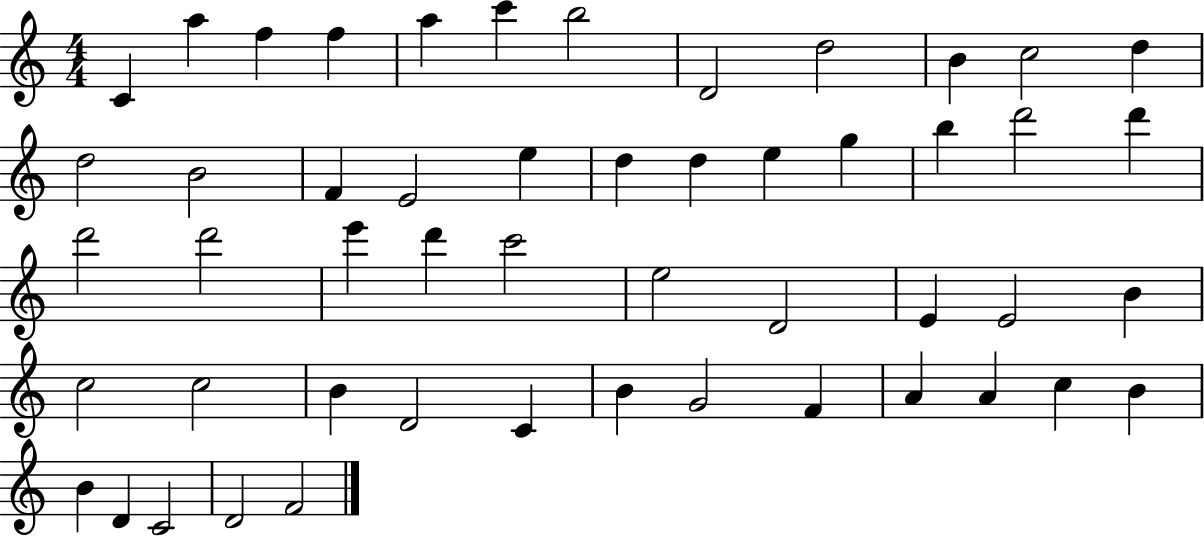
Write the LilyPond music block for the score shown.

{
  \clef treble
  \numericTimeSignature
  \time 4/4
  \key c \major
  c'4 a''4 f''4 f''4 | a''4 c'''4 b''2 | d'2 d''2 | b'4 c''2 d''4 | \break d''2 b'2 | f'4 e'2 e''4 | d''4 d''4 e''4 g''4 | b''4 d'''2 d'''4 | \break d'''2 d'''2 | e'''4 d'''4 c'''2 | e''2 d'2 | e'4 e'2 b'4 | \break c''2 c''2 | b'4 d'2 c'4 | b'4 g'2 f'4 | a'4 a'4 c''4 b'4 | \break b'4 d'4 c'2 | d'2 f'2 | \bar "|."
}